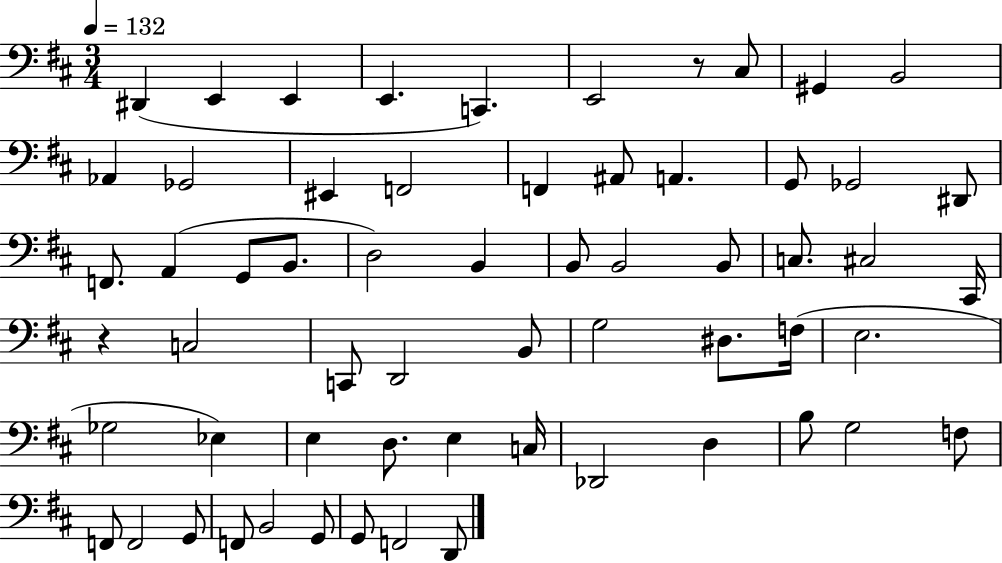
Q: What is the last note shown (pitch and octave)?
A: D2